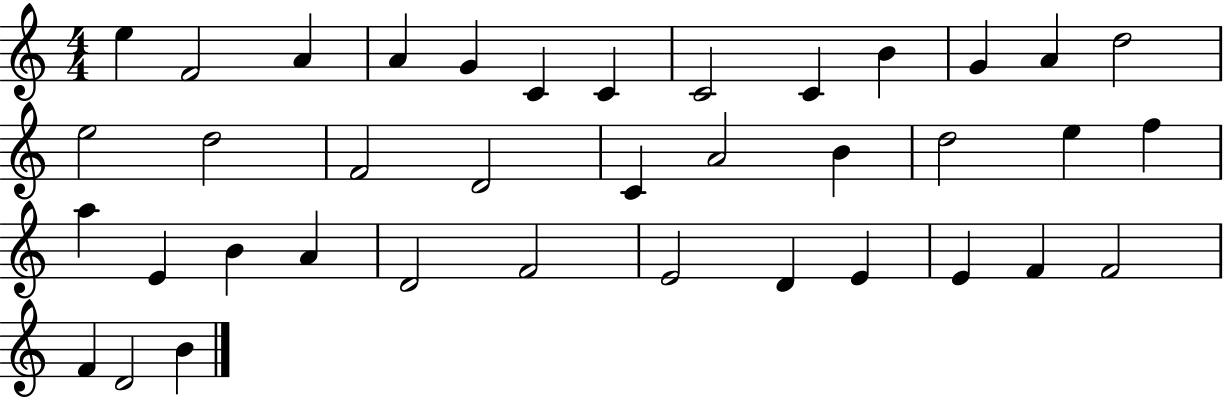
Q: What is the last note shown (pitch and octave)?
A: B4